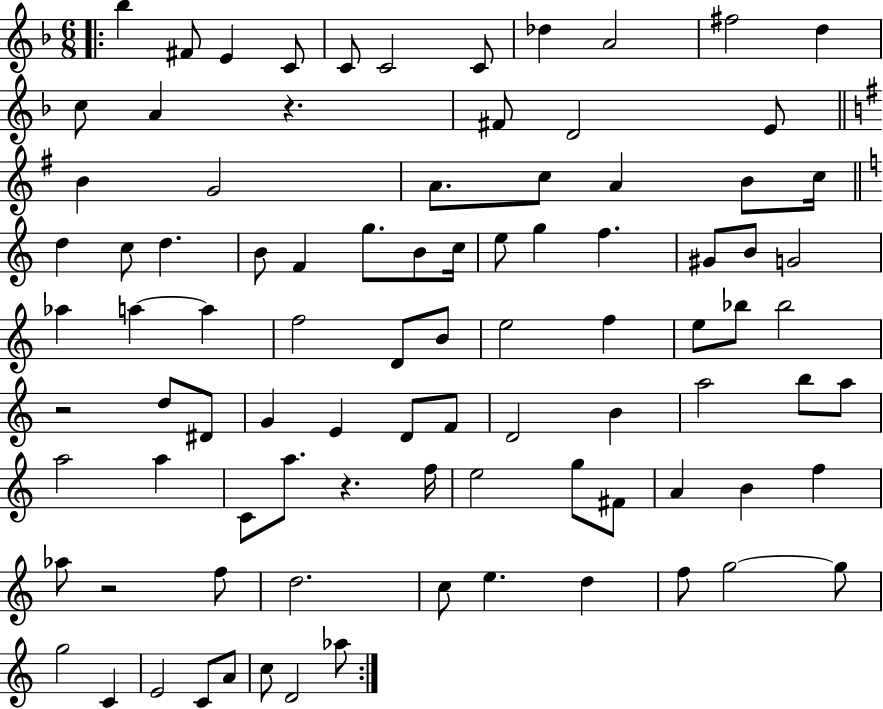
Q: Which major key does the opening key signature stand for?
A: F major